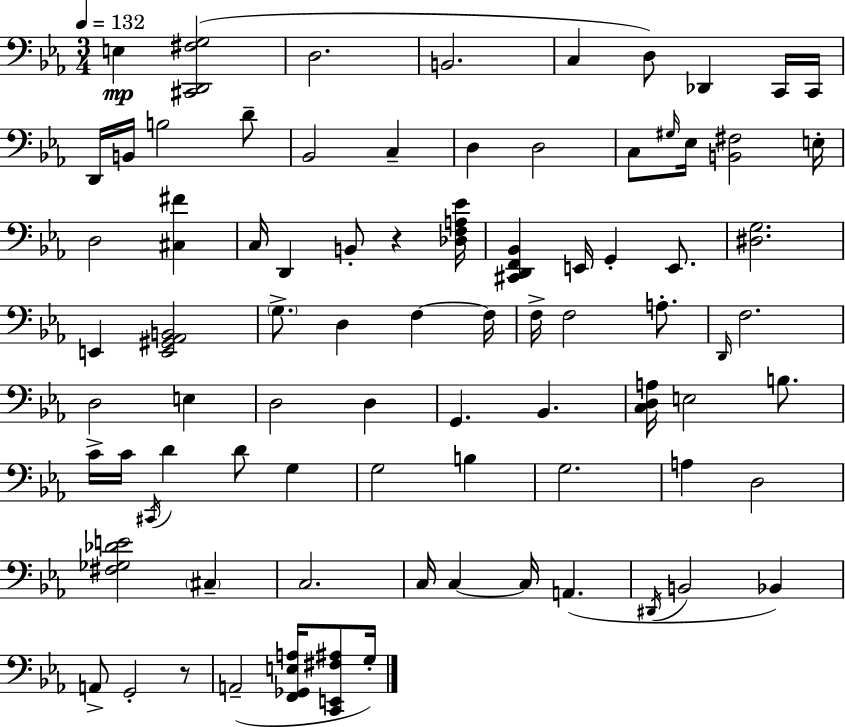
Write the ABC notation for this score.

X:1
T:
M:3/4
L:1/8
Q:1/4=132
K:Cm clef=bass
!mp!=E,2 ([^C,,D,,^F,G,]4 | D,6 | =B,,6 | C,2 D,) _D,,2 C,,/2 C,,/2 |
D,,/2 =B,,/2 =B,4 !tenuto!D | B,,4 !tenuto!C,2 | D,2 D,4 | C, {^G,/2} E,/2 [=B,,^F,]4 .=E,/2 |
D,4 [^C,^F]2 | C,/2 D,,2 .=B,, z2 [_D,F,=A,E]/2 | [^C,,D,,F,,B,,]2 =E,,/2 .G,,2 =E,,3/2 | [^D,G,]6 |
=E,,2 [=E,,^G,,A,,=B,,]4 | !accent!G,3/2 D,2 F,2- F,/2 | !accent!F,/2 F,4 .=A,3/2 | {D,,/2} F,6 |
D,4 =E,2 | D,4 D,2 | G,,3 B,,3 | [C,D,=A,]/2 =E,4 =B,3/2 |
!accent!C/2 C/2 {/^C,,/2} D2 D G,2 | G,4 =B,2 | G,6 | =A,2 D,4 |
[^F,_G,_D=E]4 !tenuto!^C,2 | C,6 | C,/2 C,2- C,/2 (=A,,3 | {/^D,,/2} =B,,4 _B,,2) |
!accent!=A,, .G,,4 z | (!tenuto!=A,,4 [F,,_G,,=E,=A,]/2 [C,,=E,,^F,^A,] .=G,/2) |]